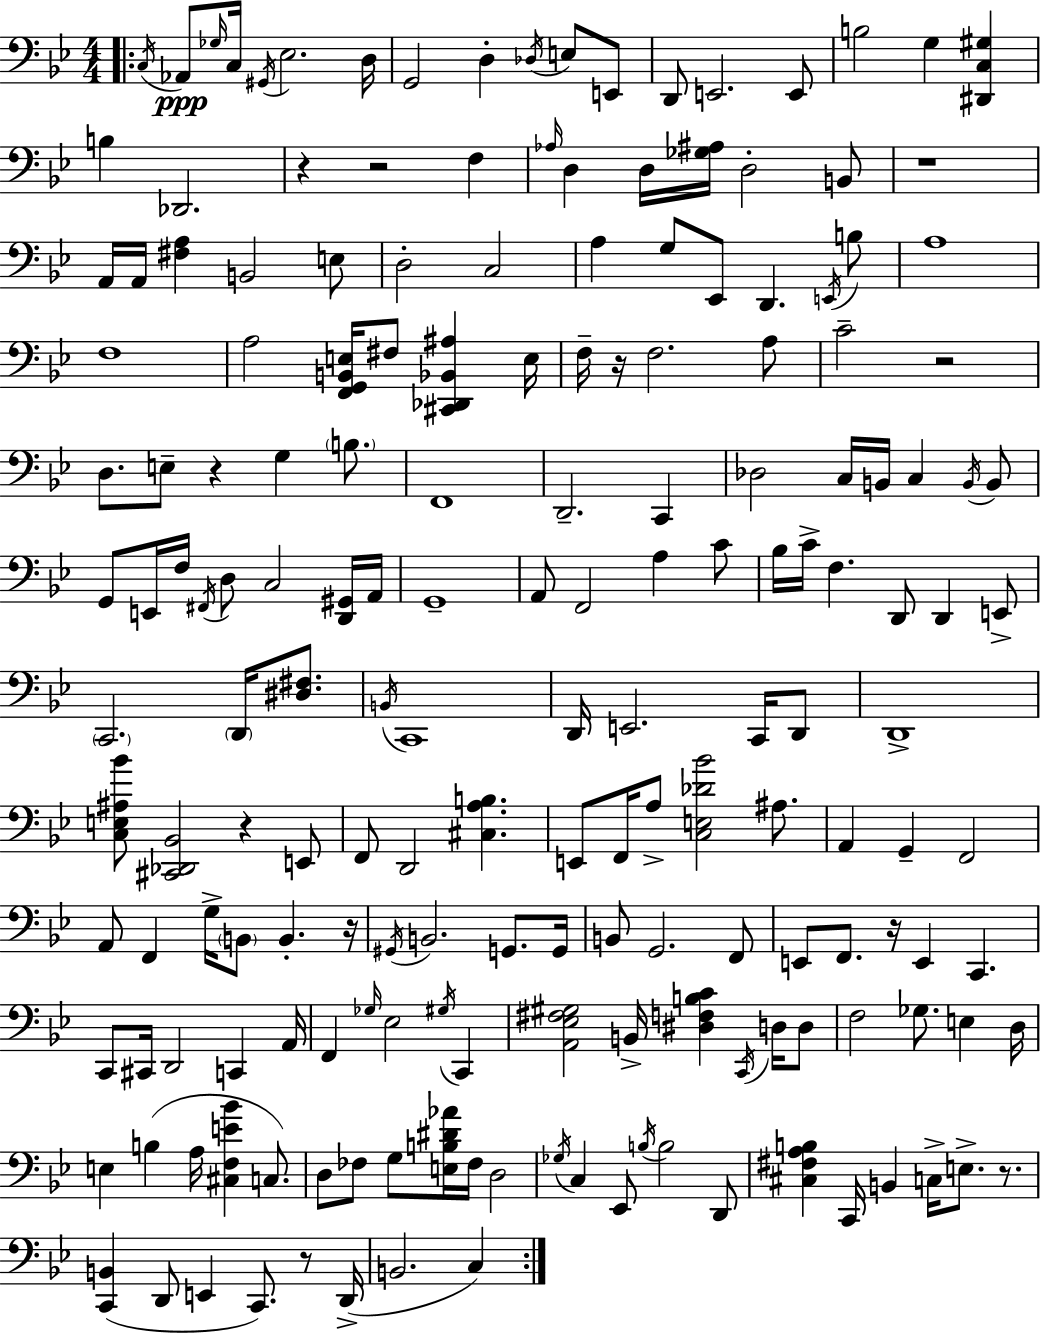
{C3/s} Ab2/e {Gb3/s} C3/s {G#2/s} Eb3/h. D3/s G2/h D3/q {Db3/s} E3/e E2/e D2/e E2/h. E2/e B3/h G3/q [D#2,C3,G#3]/q B3/q Db2/h. R/q R/h F3/q {Ab3/s} D3/q D3/s [Gb3,A#3]/s D3/h B2/e R/w A2/s A2/s [F#3,A3]/q B2/h E3/e D3/h C3/h A3/q G3/e Eb2/e D2/q. {E2/s} B3/e A3/w F3/w A3/h [F2,G2,B2,E3]/s F#3/e [C#2,Db2,Bb2,A#3]/q E3/s F3/s R/s F3/h. A3/e C4/h R/h D3/e. E3/e R/q G3/q B3/e. F2/w D2/h. C2/q Db3/h C3/s B2/s C3/q {B2/s} B2/e G2/e E2/s F3/s {F#2/s} D3/e C3/h [D2,G#2]/s A2/s G2/w A2/e F2/h A3/q C4/e Bb3/s C4/s F3/q. D2/e D2/q E2/e C2/h. D2/s [D#3,F#3]/e. {B2/s} C2/w D2/s E2/h. C2/s D2/e D2/w [C3,E3,A#3,Bb4]/e [C#2,Db2,Bb2]/h R/q E2/e F2/e D2/h [C#3,A3,B3]/q. E2/e F2/s A3/e [C3,E3,Db4,Bb4]/h A#3/e. A2/q G2/q F2/h A2/e F2/q G3/s B2/e B2/q. R/s {G#2/s} B2/h. G2/e. G2/s B2/e G2/h. F2/e E2/e F2/e. R/s E2/q C2/q. C2/e C#2/s D2/h C2/q A2/s F2/q {Gb3/s} Eb3/h {G#3/s} C2/q [A2,Eb3,F#3,G#3]/h B2/s [D#3,F3,B3,C4]/q {C2/s} D3/s D3/e F3/h Gb3/e. E3/q D3/s E3/q B3/q A3/s [C#3,F3,E4,Bb4]/q C3/e. D3/e Fb3/e G3/e [E3,B3,D#4,Ab4]/s Fb3/s D3/h {Gb3/s} C3/q Eb2/e {B3/s} B3/h D2/e [C#3,F#3,A3,B3]/q C2/s B2/q C3/s E3/e. R/e. [C2,B2]/q D2/e E2/q C2/e. R/e D2/s B2/h. C3/q